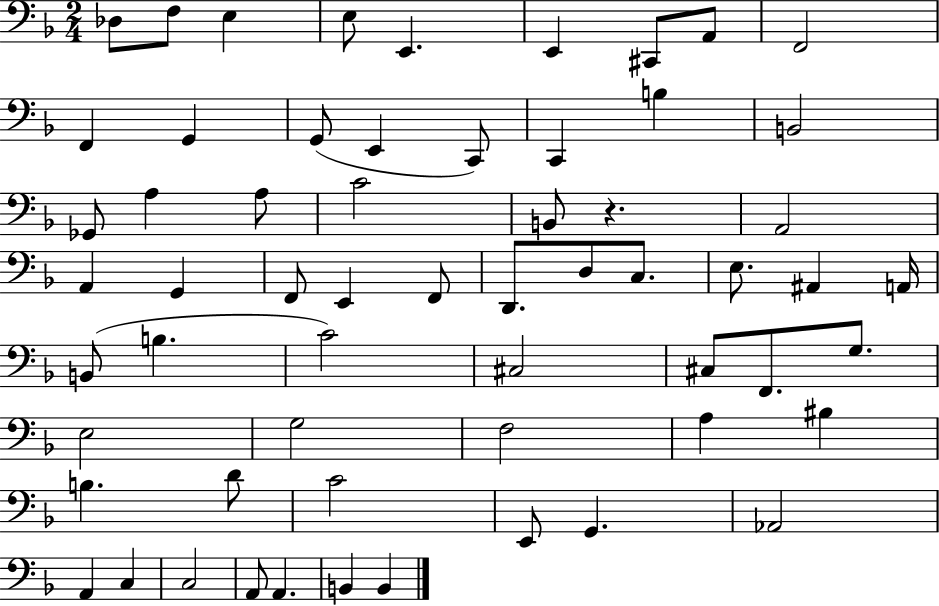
{
  \clef bass
  \numericTimeSignature
  \time 2/4
  \key f \major
  des8 f8 e4 | e8 e,4. | e,4 cis,8 a,8 | f,2 | \break f,4 g,4 | g,8( e,4 c,8) | c,4 b4 | b,2 | \break ges,8 a4 a8 | c'2 | b,8 r4. | a,2 | \break a,4 g,4 | f,8 e,4 f,8 | d,8. d8 c8. | e8. ais,4 a,16 | \break b,8( b4. | c'2) | cis2 | cis8 f,8. g8. | \break e2 | g2 | f2 | a4 bis4 | \break b4. d'8 | c'2 | e,8 g,4. | aes,2 | \break a,4 c4 | c2 | a,8 a,4. | b,4 b,4 | \break \bar "|."
}